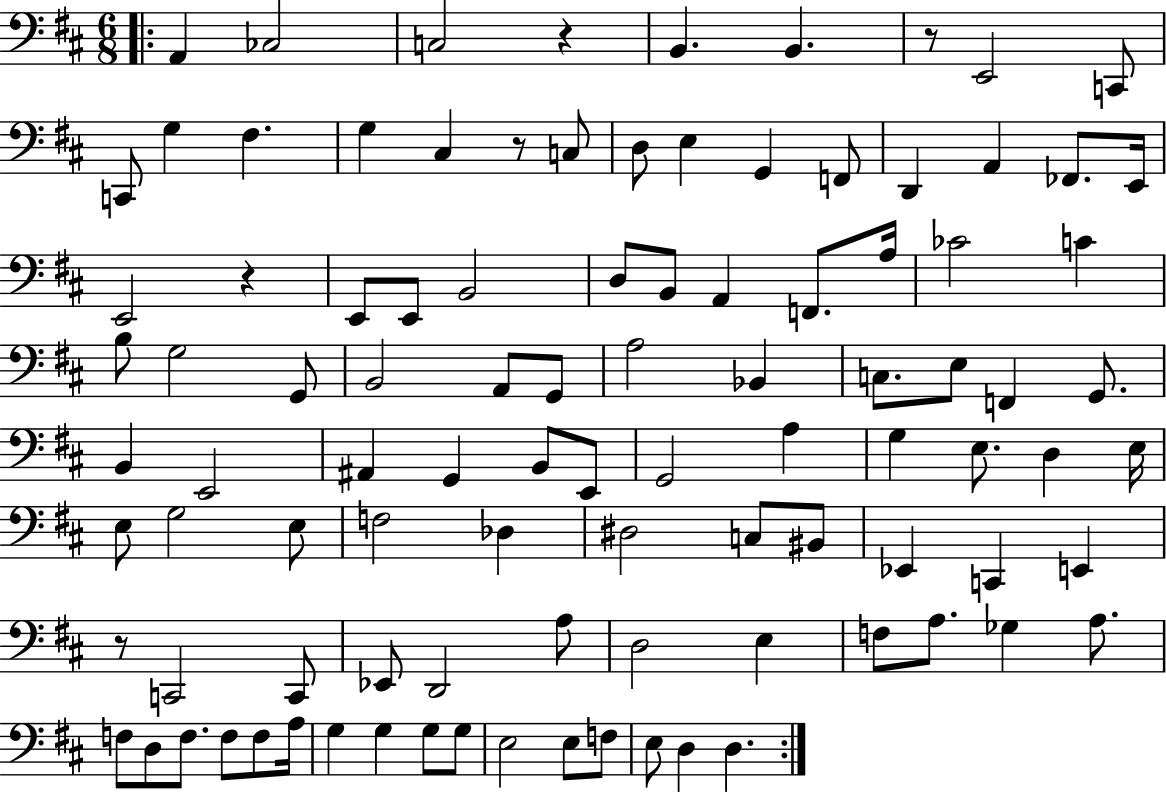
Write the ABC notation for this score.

X:1
T:
M:6/8
L:1/8
K:D clef=bass
|: A,,2 _C,4 | =C,4 z2 | B,,3 B,,3 | z E,,4 =C,, |
=C,, G,2 F,3 | G,2 C,2 z =C, | D, E,2 G,,2 =F,, | D,,2 A,,2 _F,,3/2 E,,/2 |
E,,4 z2 | E,, E,, B,,4 | D, B,, A,,2 =F,,3/2 A,/2 | _C4 =C2 |
B, G,4 G,, | B,,4 A,, G,, | A,4 _B,,2 | =C,3/2 E, =F,,2 G,,3/2 |
B,,2 E,,4 | ^A,,2 G,,2 B,, E,, | G,,4 A,2 | G,2 E,3/2 D,2 E,/2 |
E, G,4 E, | =F,4 _D,2 | ^D,4 =C, ^B,, | _E,,2 =C,,2 =E,,2 |
z =C,,4 =C,, | _E,, D,,4 A, | D,4 E,2 | =F, A,3/2 _G,2 A,3/2 |
=F, D, =F,3/2 =F, =F, A,/2 | G,2 G,2 G, G, | E,4 E, =F, | E, D,2 D,3 :|